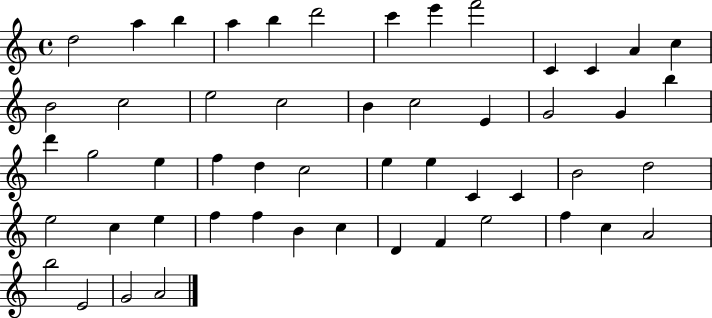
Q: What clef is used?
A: treble